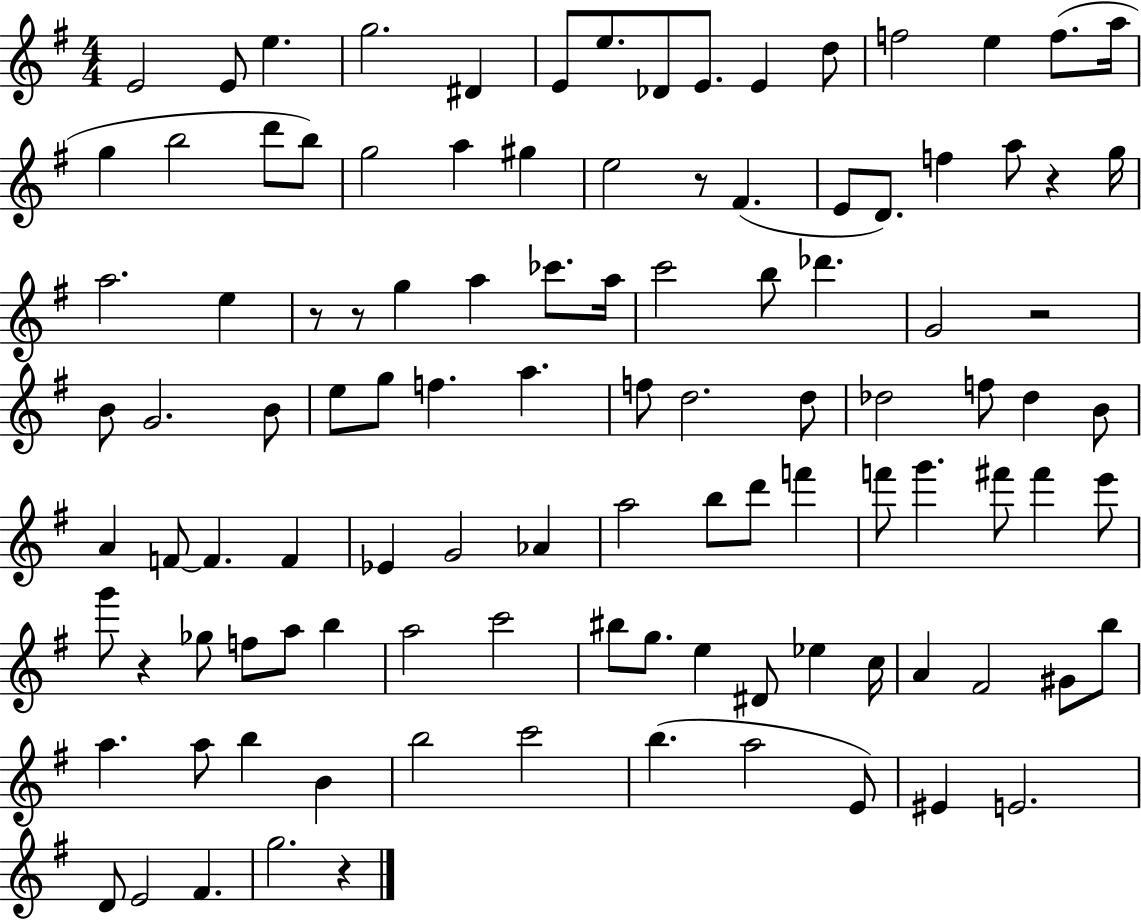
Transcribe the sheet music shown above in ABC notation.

X:1
T:
M:4/4
L:1/8
K:G
E4 E e3 | g6 ^D2 | E e3/2 _D E3/2 E2 =d | =f4 e2 (=f3/2 a/2 |
g2 b4 d' b) | g4 a2 ^g2 | e4 z (F3 | E D3/2) =f2 a z2 g/2 |
a6 e2 | z z g2 a2 _c'3/2 a/2 | c'4 b _d'3 | G4 z4 |
B G6 B | e g =f3 a3 | =f d6 d | _d4 =f _d2 B |
A2 =F- =F3 =F2 | _E2 G4 _A2 | a4 b d' =f'2 | =f' g'3 ^f' ^f'2 e' |
g' z2 _g =f a b2 | a4 c'4 | ^b g3/2 e2 ^D _e2 c/2 | A2 F4 ^G b |
a3 a b2 B2 | b4 c'4 | (b3 a4 E) | ^E2 =E6 |
D E4 F3 | g6 z2 |]